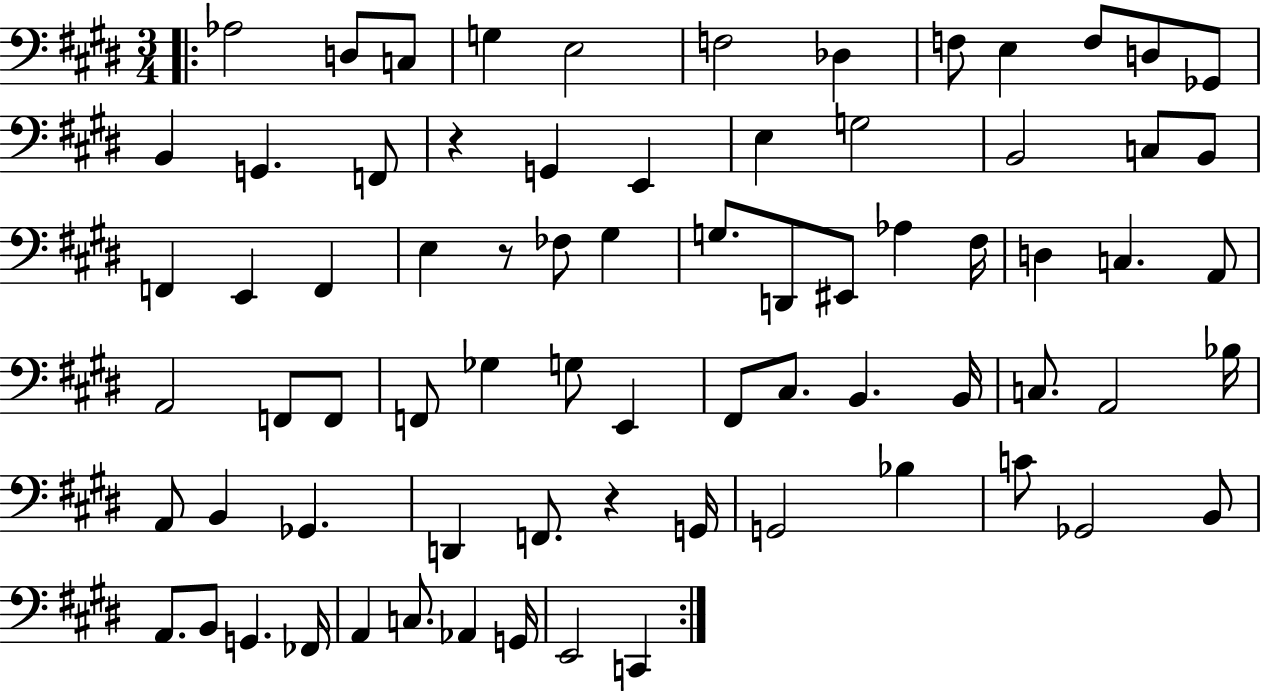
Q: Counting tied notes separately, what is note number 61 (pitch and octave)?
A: B2